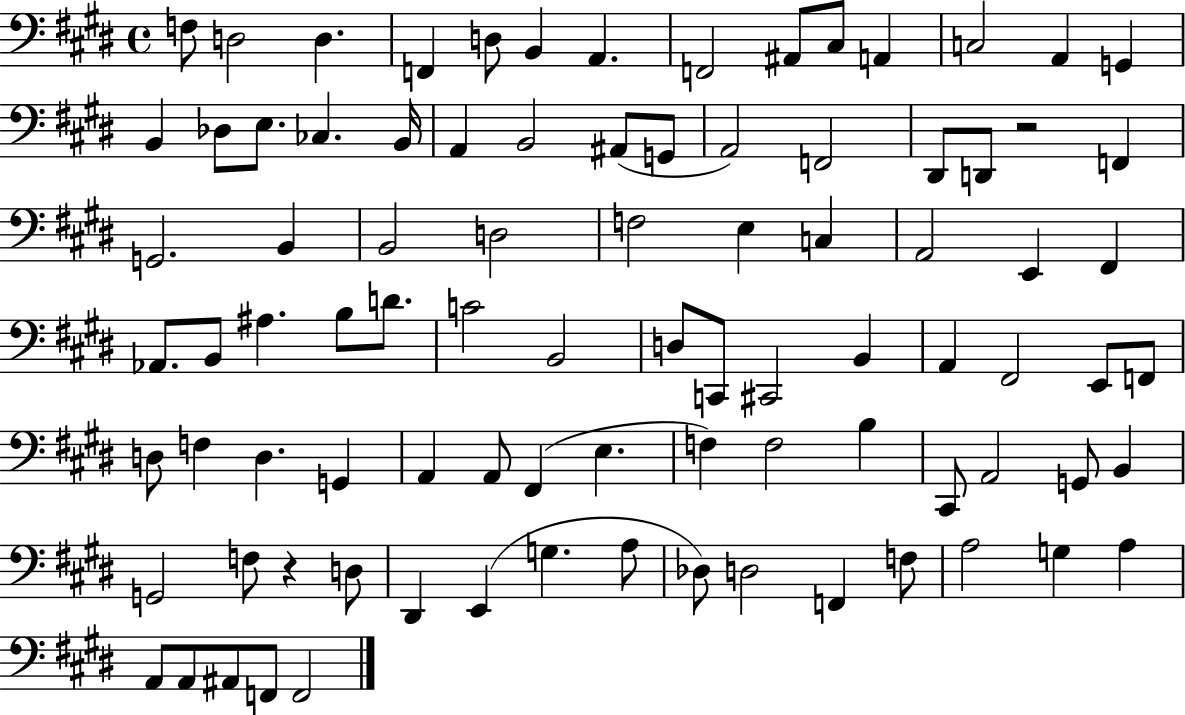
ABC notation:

X:1
T:
M:C
L:1/8
K:E clef=bass
=F, =D,4 =D,3 | =F,,2 =D, B,,2 A,,3 | =F,,4 ^A,, C, =A,,2 | =C,4 A,,2 =G,,2 |
B,,2 _D, E,3/2 _C,3 B,,/2 | A,,2 B,,4 (^A,, =G,, | A,,4) =F,,4 | D,, =D,, z4 =F,,2 |
=G,,6 B,,2 | B,,4 =D,4 | =F,4 E,2 =C,2 | A,,4 E,,2 F,,2 |
_A,,3/2 B,, ^A,3 B, =D3/2 | =C4 B,,4 | =D, =C,, ^C,,4 B,,2 | A,,2 F,,4 E,, =F,, |
=D, =F,2 =D,3 =G,,2 | A,,2 A,, (F,,2 E,3 | =F,2) =F,4 B,2 | C,, A,,4 =G,, B,,2 |
=G,,4 =F, z2 =D, | D,,2 (E,,2 =G,3 A, | _D,) =D,4 =F,,2 =F, | A,4 =G,2 A,2 |
A,, A,, ^A,, =F,, =F,,4 |]